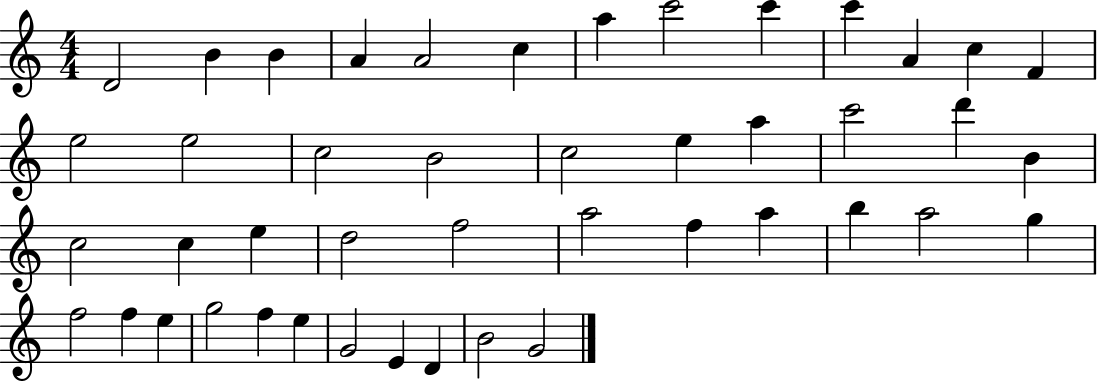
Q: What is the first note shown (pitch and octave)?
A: D4